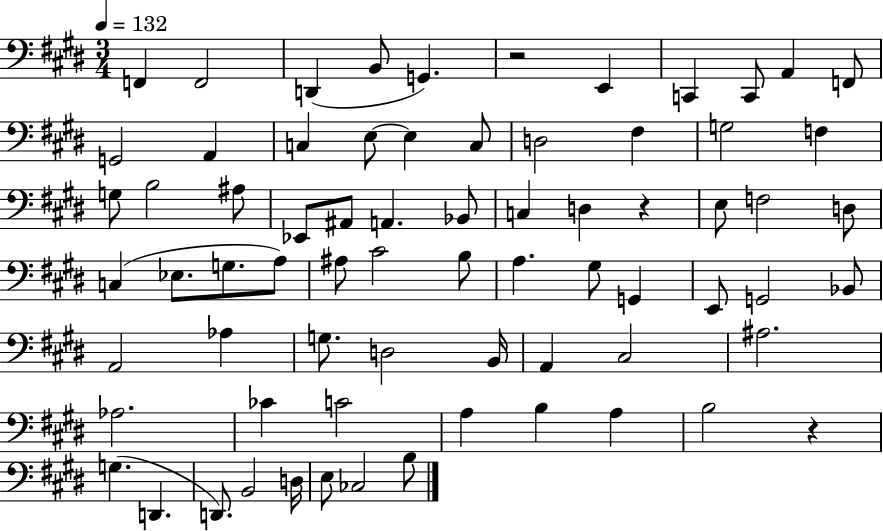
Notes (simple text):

F2/q F2/h D2/q B2/e G2/q. R/h E2/q C2/q C2/e A2/q F2/e G2/h A2/q C3/q E3/e E3/q C3/e D3/h F#3/q G3/h F3/q G3/e B3/h A#3/e Eb2/e A#2/e A2/q. Bb2/e C3/q D3/q R/q E3/e F3/h D3/e C3/q Eb3/e. G3/e. A3/e A#3/e C#4/h B3/e A3/q. G#3/e G2/q E2/e G2/h Bb2/e A2/h Ab3/q G3/e. D3/h B2/s A2/q C#3/h A#3/h. Ab3/h. Cb4/q C4/h A3/q B3/q A3/q B3/h R/q G3/q. D2/q. D2/e. B2/h D3/s E3/e Cb3/h B3/e